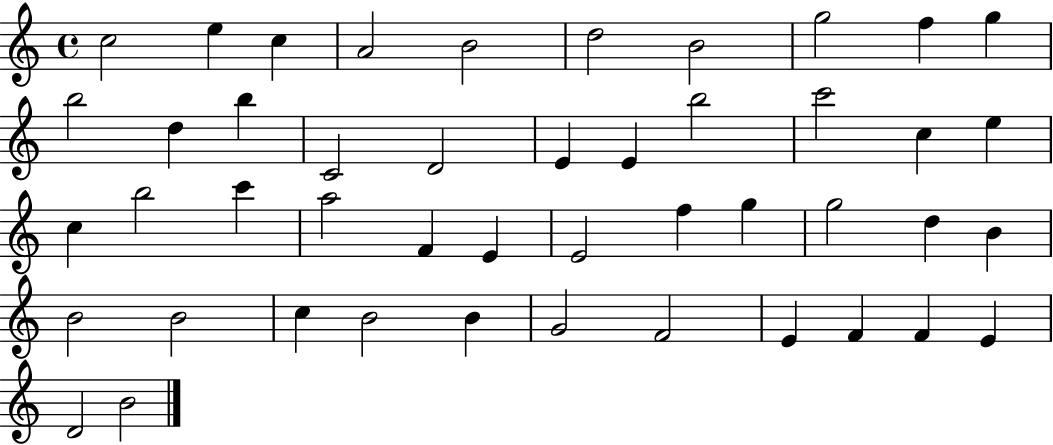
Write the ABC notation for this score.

X:1
T:
M:C
L:1/8
K:C
c4 e2 c2 | A4 B4 | d4 B4 | g4 f2 g2 |
b4 d2 b2 | C4 D4 | E2 E2 b4 | c'4 c2 e2 |
c2 b4 c'2 | a4 F2 E2 | E4 f2 g2 | g4 d2 B2 |
B4 B4 | c2 B4 B2 | G4 F4 | E2 F2 F2 E2 |
D4 B4 |]